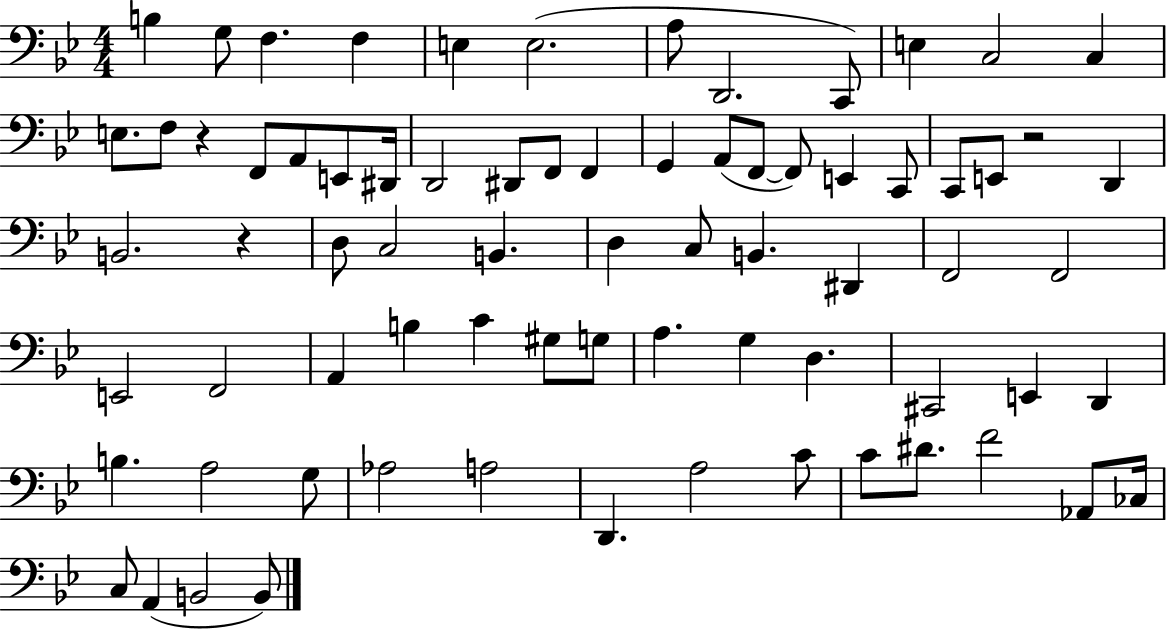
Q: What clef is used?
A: bass